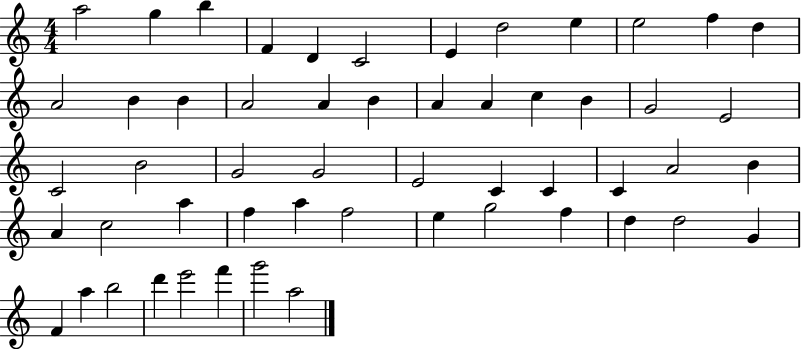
{
  \clef treble
  \numericTimeSignature
  \time 4/4
  \key c \major
  a''2 g''4 b''4 | f'4 d'4 c'2 | e'4 d''2 e''4 | e''2 f''4 d''4 | \break a'2 b'4 b'4 | a'2 a'4 b'4 | a'4 a'4 c''4 b'4 | g'2 e'2 | \break c'2 b'2 | g'2 g'2 | e'2 c'4 c'4 | c'4 a'2 b'4 | \break a'4 c''2 a''4 | f''4 a''4 f''2 | e''4 g''2 f''4 | d''4 d''2 g'4 | \break f'4 a''4 b''2 | d'''4 e'''2 f'''4 | g'''2 a''2 | \bar "|."
}